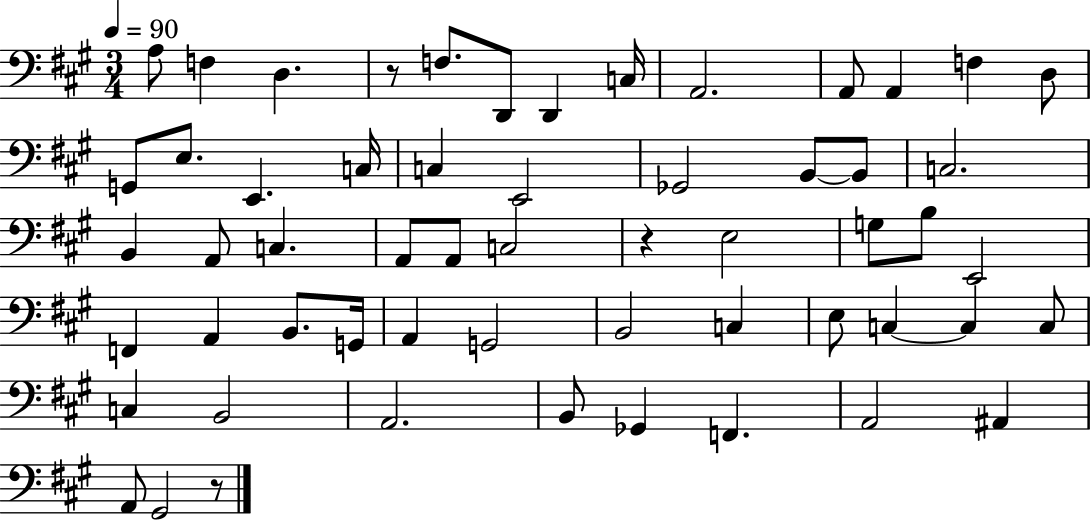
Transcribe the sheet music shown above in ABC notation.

X:1
T:
M:3/4
L:1/8
Q:1/4=90
K:A clef=bass
A, =F,2 D,3 | z =F,3/2 D,, D,,2 =C,/2 | A,,6 | A,, A,,2 =F,2 D, |
=G,, E,3/2 E,,3 =C,/2 | =C,2 E,,4 | _G,,4 B,,- B,, | =C,6 |
B,,2 A,, =C,3 | A,, A,, =C,4 | z2 E,4 | =G, B, E,,4 |
=F,,2 A,,2 B,,3/2 =G,,/2 | A,,2 =G,,4 | B,,4 =C,2 | E, =C,2- =C,2 =C, |
=C,2 B,,4 | A,,6 | B,, _G,,2 =F,,3 | A,,4 ^A,,2 |
A,, G,,4 z |]